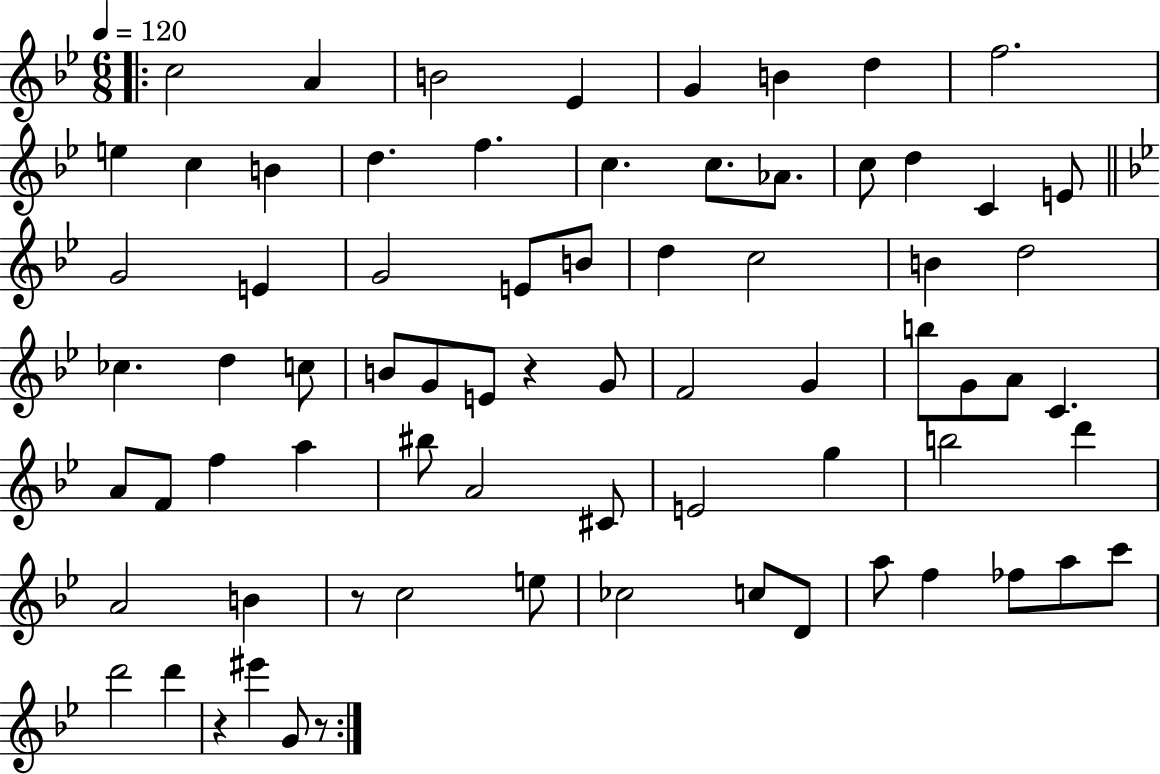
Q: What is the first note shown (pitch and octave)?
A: C5